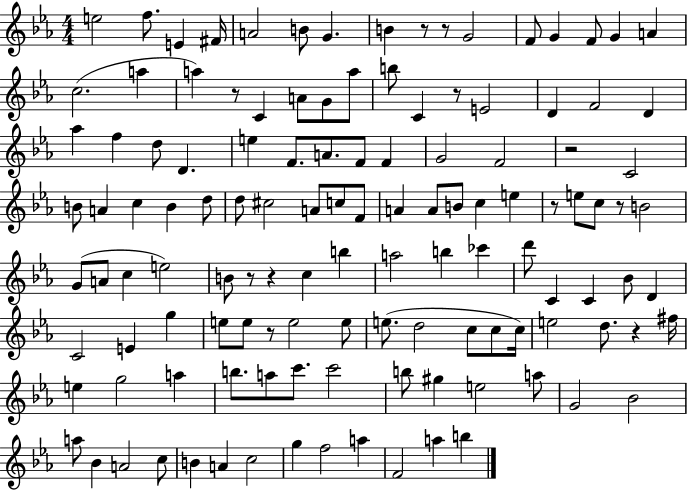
{
  \clef treble
  \numericTimeSignature
  \time 4/4
  \key ees \major
  e''2 f''8. e'4 fis'16 | a'2 b'8 g'4. | b'4 r8 r8 g'2 | f'8 g'4 f'8 g'4 a'4 | \break c''2.( a''4 | a''4) r8 c'4 a'8 g'8 a''8 | b''8 c'4 r8 e'2 | d'4 f'2 d'4 | \break aes''4 f''4 d''8 d'4. | e''4 f'8. a'8. f'8 f'4 | g'2 f'2 | r2 c'2 | \break b'8 a'4 c''4 b'4 d''8 | d''8 cis''2 a'8 c''8 f'8 | a'4 a'8 b'8 c''4 e''4 | r8 e''8 c''8 r8 b'2 | \break g'8( a'8 c''4 e''2) | b'8 r8 r4 c''4 b''4 | a''2 b''4 ces'''4 | d'''8 c'4 c'4 bes'8 d'4 | \break c'2 e'4 g''4 | e''8 e''8 r8 e''2 e''8 | e''8.( d''2 c''8 c''8 c''16) | e''2 d''8. r4 fis''16 | \break e''4 g''2 a''4 | b''8. a''8 c'''8. c'''2 | b''8 gis''4 e''2 a''8 | g'2 bes'2 | \break a''8 bes'4 a'2 c''8 | b'4 a'4 c''2 | g''4 f''2 a''4 | f'2 a''4 b''4 | \break \bar "|."
}